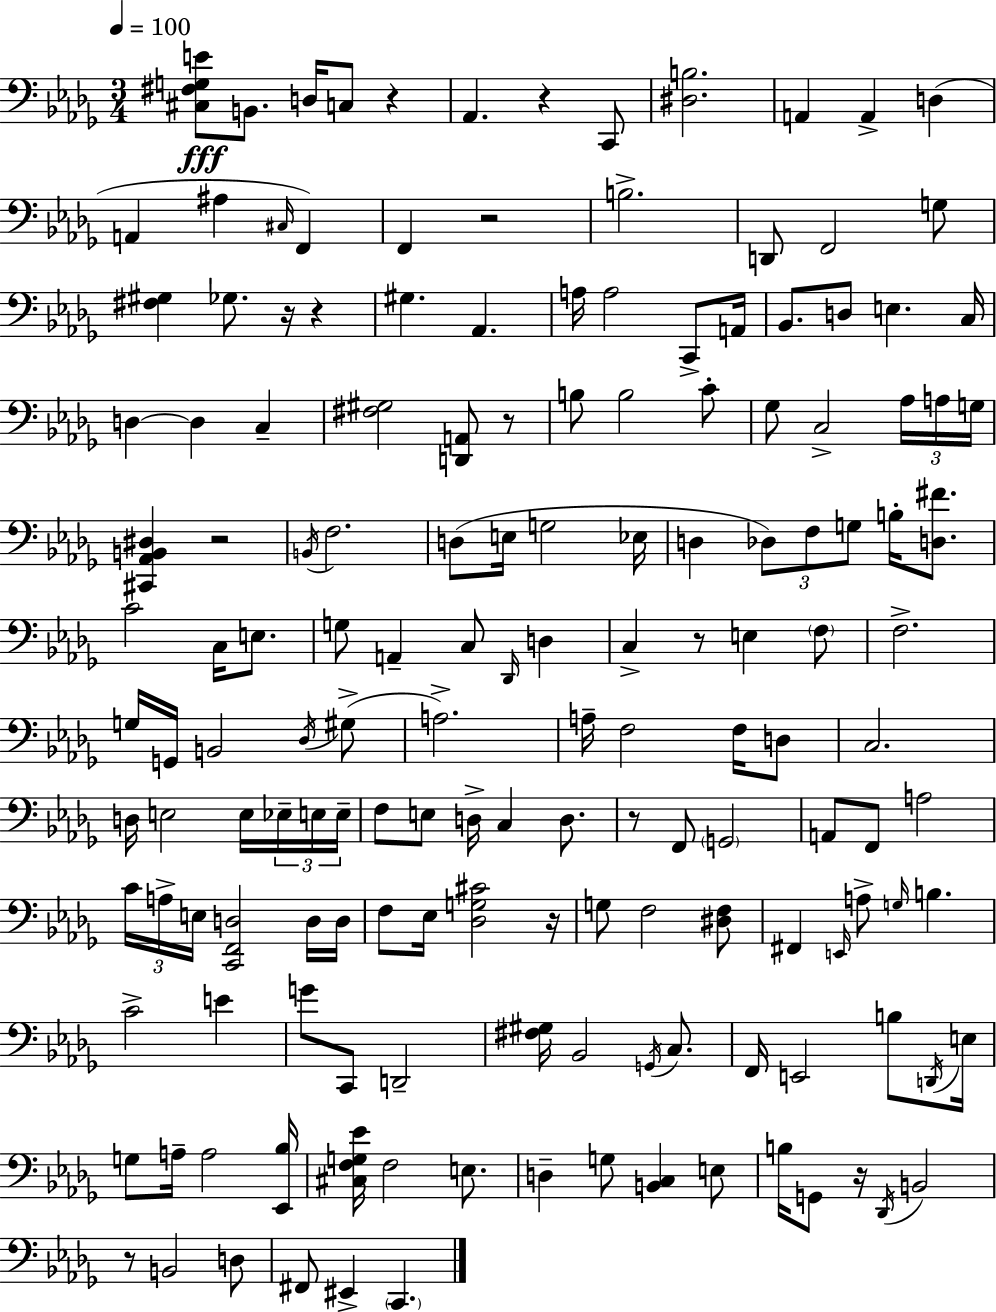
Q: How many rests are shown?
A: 12